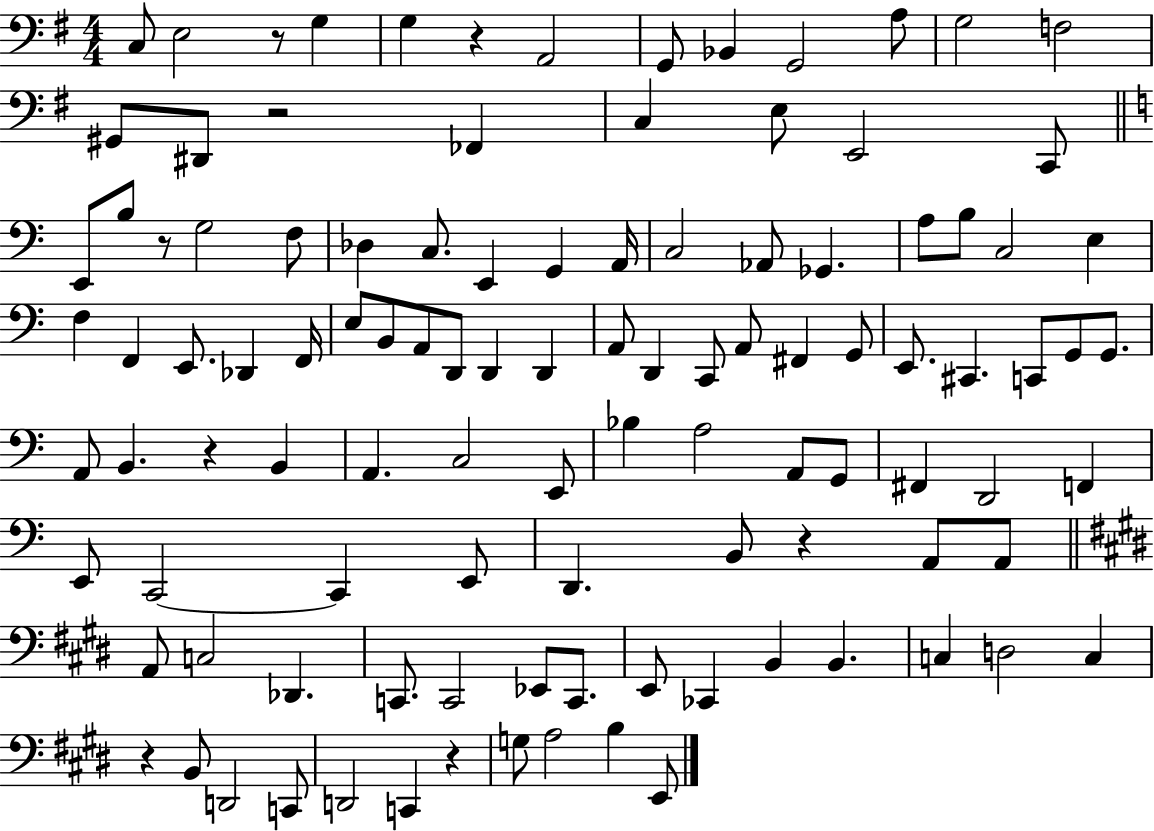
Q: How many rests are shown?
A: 8